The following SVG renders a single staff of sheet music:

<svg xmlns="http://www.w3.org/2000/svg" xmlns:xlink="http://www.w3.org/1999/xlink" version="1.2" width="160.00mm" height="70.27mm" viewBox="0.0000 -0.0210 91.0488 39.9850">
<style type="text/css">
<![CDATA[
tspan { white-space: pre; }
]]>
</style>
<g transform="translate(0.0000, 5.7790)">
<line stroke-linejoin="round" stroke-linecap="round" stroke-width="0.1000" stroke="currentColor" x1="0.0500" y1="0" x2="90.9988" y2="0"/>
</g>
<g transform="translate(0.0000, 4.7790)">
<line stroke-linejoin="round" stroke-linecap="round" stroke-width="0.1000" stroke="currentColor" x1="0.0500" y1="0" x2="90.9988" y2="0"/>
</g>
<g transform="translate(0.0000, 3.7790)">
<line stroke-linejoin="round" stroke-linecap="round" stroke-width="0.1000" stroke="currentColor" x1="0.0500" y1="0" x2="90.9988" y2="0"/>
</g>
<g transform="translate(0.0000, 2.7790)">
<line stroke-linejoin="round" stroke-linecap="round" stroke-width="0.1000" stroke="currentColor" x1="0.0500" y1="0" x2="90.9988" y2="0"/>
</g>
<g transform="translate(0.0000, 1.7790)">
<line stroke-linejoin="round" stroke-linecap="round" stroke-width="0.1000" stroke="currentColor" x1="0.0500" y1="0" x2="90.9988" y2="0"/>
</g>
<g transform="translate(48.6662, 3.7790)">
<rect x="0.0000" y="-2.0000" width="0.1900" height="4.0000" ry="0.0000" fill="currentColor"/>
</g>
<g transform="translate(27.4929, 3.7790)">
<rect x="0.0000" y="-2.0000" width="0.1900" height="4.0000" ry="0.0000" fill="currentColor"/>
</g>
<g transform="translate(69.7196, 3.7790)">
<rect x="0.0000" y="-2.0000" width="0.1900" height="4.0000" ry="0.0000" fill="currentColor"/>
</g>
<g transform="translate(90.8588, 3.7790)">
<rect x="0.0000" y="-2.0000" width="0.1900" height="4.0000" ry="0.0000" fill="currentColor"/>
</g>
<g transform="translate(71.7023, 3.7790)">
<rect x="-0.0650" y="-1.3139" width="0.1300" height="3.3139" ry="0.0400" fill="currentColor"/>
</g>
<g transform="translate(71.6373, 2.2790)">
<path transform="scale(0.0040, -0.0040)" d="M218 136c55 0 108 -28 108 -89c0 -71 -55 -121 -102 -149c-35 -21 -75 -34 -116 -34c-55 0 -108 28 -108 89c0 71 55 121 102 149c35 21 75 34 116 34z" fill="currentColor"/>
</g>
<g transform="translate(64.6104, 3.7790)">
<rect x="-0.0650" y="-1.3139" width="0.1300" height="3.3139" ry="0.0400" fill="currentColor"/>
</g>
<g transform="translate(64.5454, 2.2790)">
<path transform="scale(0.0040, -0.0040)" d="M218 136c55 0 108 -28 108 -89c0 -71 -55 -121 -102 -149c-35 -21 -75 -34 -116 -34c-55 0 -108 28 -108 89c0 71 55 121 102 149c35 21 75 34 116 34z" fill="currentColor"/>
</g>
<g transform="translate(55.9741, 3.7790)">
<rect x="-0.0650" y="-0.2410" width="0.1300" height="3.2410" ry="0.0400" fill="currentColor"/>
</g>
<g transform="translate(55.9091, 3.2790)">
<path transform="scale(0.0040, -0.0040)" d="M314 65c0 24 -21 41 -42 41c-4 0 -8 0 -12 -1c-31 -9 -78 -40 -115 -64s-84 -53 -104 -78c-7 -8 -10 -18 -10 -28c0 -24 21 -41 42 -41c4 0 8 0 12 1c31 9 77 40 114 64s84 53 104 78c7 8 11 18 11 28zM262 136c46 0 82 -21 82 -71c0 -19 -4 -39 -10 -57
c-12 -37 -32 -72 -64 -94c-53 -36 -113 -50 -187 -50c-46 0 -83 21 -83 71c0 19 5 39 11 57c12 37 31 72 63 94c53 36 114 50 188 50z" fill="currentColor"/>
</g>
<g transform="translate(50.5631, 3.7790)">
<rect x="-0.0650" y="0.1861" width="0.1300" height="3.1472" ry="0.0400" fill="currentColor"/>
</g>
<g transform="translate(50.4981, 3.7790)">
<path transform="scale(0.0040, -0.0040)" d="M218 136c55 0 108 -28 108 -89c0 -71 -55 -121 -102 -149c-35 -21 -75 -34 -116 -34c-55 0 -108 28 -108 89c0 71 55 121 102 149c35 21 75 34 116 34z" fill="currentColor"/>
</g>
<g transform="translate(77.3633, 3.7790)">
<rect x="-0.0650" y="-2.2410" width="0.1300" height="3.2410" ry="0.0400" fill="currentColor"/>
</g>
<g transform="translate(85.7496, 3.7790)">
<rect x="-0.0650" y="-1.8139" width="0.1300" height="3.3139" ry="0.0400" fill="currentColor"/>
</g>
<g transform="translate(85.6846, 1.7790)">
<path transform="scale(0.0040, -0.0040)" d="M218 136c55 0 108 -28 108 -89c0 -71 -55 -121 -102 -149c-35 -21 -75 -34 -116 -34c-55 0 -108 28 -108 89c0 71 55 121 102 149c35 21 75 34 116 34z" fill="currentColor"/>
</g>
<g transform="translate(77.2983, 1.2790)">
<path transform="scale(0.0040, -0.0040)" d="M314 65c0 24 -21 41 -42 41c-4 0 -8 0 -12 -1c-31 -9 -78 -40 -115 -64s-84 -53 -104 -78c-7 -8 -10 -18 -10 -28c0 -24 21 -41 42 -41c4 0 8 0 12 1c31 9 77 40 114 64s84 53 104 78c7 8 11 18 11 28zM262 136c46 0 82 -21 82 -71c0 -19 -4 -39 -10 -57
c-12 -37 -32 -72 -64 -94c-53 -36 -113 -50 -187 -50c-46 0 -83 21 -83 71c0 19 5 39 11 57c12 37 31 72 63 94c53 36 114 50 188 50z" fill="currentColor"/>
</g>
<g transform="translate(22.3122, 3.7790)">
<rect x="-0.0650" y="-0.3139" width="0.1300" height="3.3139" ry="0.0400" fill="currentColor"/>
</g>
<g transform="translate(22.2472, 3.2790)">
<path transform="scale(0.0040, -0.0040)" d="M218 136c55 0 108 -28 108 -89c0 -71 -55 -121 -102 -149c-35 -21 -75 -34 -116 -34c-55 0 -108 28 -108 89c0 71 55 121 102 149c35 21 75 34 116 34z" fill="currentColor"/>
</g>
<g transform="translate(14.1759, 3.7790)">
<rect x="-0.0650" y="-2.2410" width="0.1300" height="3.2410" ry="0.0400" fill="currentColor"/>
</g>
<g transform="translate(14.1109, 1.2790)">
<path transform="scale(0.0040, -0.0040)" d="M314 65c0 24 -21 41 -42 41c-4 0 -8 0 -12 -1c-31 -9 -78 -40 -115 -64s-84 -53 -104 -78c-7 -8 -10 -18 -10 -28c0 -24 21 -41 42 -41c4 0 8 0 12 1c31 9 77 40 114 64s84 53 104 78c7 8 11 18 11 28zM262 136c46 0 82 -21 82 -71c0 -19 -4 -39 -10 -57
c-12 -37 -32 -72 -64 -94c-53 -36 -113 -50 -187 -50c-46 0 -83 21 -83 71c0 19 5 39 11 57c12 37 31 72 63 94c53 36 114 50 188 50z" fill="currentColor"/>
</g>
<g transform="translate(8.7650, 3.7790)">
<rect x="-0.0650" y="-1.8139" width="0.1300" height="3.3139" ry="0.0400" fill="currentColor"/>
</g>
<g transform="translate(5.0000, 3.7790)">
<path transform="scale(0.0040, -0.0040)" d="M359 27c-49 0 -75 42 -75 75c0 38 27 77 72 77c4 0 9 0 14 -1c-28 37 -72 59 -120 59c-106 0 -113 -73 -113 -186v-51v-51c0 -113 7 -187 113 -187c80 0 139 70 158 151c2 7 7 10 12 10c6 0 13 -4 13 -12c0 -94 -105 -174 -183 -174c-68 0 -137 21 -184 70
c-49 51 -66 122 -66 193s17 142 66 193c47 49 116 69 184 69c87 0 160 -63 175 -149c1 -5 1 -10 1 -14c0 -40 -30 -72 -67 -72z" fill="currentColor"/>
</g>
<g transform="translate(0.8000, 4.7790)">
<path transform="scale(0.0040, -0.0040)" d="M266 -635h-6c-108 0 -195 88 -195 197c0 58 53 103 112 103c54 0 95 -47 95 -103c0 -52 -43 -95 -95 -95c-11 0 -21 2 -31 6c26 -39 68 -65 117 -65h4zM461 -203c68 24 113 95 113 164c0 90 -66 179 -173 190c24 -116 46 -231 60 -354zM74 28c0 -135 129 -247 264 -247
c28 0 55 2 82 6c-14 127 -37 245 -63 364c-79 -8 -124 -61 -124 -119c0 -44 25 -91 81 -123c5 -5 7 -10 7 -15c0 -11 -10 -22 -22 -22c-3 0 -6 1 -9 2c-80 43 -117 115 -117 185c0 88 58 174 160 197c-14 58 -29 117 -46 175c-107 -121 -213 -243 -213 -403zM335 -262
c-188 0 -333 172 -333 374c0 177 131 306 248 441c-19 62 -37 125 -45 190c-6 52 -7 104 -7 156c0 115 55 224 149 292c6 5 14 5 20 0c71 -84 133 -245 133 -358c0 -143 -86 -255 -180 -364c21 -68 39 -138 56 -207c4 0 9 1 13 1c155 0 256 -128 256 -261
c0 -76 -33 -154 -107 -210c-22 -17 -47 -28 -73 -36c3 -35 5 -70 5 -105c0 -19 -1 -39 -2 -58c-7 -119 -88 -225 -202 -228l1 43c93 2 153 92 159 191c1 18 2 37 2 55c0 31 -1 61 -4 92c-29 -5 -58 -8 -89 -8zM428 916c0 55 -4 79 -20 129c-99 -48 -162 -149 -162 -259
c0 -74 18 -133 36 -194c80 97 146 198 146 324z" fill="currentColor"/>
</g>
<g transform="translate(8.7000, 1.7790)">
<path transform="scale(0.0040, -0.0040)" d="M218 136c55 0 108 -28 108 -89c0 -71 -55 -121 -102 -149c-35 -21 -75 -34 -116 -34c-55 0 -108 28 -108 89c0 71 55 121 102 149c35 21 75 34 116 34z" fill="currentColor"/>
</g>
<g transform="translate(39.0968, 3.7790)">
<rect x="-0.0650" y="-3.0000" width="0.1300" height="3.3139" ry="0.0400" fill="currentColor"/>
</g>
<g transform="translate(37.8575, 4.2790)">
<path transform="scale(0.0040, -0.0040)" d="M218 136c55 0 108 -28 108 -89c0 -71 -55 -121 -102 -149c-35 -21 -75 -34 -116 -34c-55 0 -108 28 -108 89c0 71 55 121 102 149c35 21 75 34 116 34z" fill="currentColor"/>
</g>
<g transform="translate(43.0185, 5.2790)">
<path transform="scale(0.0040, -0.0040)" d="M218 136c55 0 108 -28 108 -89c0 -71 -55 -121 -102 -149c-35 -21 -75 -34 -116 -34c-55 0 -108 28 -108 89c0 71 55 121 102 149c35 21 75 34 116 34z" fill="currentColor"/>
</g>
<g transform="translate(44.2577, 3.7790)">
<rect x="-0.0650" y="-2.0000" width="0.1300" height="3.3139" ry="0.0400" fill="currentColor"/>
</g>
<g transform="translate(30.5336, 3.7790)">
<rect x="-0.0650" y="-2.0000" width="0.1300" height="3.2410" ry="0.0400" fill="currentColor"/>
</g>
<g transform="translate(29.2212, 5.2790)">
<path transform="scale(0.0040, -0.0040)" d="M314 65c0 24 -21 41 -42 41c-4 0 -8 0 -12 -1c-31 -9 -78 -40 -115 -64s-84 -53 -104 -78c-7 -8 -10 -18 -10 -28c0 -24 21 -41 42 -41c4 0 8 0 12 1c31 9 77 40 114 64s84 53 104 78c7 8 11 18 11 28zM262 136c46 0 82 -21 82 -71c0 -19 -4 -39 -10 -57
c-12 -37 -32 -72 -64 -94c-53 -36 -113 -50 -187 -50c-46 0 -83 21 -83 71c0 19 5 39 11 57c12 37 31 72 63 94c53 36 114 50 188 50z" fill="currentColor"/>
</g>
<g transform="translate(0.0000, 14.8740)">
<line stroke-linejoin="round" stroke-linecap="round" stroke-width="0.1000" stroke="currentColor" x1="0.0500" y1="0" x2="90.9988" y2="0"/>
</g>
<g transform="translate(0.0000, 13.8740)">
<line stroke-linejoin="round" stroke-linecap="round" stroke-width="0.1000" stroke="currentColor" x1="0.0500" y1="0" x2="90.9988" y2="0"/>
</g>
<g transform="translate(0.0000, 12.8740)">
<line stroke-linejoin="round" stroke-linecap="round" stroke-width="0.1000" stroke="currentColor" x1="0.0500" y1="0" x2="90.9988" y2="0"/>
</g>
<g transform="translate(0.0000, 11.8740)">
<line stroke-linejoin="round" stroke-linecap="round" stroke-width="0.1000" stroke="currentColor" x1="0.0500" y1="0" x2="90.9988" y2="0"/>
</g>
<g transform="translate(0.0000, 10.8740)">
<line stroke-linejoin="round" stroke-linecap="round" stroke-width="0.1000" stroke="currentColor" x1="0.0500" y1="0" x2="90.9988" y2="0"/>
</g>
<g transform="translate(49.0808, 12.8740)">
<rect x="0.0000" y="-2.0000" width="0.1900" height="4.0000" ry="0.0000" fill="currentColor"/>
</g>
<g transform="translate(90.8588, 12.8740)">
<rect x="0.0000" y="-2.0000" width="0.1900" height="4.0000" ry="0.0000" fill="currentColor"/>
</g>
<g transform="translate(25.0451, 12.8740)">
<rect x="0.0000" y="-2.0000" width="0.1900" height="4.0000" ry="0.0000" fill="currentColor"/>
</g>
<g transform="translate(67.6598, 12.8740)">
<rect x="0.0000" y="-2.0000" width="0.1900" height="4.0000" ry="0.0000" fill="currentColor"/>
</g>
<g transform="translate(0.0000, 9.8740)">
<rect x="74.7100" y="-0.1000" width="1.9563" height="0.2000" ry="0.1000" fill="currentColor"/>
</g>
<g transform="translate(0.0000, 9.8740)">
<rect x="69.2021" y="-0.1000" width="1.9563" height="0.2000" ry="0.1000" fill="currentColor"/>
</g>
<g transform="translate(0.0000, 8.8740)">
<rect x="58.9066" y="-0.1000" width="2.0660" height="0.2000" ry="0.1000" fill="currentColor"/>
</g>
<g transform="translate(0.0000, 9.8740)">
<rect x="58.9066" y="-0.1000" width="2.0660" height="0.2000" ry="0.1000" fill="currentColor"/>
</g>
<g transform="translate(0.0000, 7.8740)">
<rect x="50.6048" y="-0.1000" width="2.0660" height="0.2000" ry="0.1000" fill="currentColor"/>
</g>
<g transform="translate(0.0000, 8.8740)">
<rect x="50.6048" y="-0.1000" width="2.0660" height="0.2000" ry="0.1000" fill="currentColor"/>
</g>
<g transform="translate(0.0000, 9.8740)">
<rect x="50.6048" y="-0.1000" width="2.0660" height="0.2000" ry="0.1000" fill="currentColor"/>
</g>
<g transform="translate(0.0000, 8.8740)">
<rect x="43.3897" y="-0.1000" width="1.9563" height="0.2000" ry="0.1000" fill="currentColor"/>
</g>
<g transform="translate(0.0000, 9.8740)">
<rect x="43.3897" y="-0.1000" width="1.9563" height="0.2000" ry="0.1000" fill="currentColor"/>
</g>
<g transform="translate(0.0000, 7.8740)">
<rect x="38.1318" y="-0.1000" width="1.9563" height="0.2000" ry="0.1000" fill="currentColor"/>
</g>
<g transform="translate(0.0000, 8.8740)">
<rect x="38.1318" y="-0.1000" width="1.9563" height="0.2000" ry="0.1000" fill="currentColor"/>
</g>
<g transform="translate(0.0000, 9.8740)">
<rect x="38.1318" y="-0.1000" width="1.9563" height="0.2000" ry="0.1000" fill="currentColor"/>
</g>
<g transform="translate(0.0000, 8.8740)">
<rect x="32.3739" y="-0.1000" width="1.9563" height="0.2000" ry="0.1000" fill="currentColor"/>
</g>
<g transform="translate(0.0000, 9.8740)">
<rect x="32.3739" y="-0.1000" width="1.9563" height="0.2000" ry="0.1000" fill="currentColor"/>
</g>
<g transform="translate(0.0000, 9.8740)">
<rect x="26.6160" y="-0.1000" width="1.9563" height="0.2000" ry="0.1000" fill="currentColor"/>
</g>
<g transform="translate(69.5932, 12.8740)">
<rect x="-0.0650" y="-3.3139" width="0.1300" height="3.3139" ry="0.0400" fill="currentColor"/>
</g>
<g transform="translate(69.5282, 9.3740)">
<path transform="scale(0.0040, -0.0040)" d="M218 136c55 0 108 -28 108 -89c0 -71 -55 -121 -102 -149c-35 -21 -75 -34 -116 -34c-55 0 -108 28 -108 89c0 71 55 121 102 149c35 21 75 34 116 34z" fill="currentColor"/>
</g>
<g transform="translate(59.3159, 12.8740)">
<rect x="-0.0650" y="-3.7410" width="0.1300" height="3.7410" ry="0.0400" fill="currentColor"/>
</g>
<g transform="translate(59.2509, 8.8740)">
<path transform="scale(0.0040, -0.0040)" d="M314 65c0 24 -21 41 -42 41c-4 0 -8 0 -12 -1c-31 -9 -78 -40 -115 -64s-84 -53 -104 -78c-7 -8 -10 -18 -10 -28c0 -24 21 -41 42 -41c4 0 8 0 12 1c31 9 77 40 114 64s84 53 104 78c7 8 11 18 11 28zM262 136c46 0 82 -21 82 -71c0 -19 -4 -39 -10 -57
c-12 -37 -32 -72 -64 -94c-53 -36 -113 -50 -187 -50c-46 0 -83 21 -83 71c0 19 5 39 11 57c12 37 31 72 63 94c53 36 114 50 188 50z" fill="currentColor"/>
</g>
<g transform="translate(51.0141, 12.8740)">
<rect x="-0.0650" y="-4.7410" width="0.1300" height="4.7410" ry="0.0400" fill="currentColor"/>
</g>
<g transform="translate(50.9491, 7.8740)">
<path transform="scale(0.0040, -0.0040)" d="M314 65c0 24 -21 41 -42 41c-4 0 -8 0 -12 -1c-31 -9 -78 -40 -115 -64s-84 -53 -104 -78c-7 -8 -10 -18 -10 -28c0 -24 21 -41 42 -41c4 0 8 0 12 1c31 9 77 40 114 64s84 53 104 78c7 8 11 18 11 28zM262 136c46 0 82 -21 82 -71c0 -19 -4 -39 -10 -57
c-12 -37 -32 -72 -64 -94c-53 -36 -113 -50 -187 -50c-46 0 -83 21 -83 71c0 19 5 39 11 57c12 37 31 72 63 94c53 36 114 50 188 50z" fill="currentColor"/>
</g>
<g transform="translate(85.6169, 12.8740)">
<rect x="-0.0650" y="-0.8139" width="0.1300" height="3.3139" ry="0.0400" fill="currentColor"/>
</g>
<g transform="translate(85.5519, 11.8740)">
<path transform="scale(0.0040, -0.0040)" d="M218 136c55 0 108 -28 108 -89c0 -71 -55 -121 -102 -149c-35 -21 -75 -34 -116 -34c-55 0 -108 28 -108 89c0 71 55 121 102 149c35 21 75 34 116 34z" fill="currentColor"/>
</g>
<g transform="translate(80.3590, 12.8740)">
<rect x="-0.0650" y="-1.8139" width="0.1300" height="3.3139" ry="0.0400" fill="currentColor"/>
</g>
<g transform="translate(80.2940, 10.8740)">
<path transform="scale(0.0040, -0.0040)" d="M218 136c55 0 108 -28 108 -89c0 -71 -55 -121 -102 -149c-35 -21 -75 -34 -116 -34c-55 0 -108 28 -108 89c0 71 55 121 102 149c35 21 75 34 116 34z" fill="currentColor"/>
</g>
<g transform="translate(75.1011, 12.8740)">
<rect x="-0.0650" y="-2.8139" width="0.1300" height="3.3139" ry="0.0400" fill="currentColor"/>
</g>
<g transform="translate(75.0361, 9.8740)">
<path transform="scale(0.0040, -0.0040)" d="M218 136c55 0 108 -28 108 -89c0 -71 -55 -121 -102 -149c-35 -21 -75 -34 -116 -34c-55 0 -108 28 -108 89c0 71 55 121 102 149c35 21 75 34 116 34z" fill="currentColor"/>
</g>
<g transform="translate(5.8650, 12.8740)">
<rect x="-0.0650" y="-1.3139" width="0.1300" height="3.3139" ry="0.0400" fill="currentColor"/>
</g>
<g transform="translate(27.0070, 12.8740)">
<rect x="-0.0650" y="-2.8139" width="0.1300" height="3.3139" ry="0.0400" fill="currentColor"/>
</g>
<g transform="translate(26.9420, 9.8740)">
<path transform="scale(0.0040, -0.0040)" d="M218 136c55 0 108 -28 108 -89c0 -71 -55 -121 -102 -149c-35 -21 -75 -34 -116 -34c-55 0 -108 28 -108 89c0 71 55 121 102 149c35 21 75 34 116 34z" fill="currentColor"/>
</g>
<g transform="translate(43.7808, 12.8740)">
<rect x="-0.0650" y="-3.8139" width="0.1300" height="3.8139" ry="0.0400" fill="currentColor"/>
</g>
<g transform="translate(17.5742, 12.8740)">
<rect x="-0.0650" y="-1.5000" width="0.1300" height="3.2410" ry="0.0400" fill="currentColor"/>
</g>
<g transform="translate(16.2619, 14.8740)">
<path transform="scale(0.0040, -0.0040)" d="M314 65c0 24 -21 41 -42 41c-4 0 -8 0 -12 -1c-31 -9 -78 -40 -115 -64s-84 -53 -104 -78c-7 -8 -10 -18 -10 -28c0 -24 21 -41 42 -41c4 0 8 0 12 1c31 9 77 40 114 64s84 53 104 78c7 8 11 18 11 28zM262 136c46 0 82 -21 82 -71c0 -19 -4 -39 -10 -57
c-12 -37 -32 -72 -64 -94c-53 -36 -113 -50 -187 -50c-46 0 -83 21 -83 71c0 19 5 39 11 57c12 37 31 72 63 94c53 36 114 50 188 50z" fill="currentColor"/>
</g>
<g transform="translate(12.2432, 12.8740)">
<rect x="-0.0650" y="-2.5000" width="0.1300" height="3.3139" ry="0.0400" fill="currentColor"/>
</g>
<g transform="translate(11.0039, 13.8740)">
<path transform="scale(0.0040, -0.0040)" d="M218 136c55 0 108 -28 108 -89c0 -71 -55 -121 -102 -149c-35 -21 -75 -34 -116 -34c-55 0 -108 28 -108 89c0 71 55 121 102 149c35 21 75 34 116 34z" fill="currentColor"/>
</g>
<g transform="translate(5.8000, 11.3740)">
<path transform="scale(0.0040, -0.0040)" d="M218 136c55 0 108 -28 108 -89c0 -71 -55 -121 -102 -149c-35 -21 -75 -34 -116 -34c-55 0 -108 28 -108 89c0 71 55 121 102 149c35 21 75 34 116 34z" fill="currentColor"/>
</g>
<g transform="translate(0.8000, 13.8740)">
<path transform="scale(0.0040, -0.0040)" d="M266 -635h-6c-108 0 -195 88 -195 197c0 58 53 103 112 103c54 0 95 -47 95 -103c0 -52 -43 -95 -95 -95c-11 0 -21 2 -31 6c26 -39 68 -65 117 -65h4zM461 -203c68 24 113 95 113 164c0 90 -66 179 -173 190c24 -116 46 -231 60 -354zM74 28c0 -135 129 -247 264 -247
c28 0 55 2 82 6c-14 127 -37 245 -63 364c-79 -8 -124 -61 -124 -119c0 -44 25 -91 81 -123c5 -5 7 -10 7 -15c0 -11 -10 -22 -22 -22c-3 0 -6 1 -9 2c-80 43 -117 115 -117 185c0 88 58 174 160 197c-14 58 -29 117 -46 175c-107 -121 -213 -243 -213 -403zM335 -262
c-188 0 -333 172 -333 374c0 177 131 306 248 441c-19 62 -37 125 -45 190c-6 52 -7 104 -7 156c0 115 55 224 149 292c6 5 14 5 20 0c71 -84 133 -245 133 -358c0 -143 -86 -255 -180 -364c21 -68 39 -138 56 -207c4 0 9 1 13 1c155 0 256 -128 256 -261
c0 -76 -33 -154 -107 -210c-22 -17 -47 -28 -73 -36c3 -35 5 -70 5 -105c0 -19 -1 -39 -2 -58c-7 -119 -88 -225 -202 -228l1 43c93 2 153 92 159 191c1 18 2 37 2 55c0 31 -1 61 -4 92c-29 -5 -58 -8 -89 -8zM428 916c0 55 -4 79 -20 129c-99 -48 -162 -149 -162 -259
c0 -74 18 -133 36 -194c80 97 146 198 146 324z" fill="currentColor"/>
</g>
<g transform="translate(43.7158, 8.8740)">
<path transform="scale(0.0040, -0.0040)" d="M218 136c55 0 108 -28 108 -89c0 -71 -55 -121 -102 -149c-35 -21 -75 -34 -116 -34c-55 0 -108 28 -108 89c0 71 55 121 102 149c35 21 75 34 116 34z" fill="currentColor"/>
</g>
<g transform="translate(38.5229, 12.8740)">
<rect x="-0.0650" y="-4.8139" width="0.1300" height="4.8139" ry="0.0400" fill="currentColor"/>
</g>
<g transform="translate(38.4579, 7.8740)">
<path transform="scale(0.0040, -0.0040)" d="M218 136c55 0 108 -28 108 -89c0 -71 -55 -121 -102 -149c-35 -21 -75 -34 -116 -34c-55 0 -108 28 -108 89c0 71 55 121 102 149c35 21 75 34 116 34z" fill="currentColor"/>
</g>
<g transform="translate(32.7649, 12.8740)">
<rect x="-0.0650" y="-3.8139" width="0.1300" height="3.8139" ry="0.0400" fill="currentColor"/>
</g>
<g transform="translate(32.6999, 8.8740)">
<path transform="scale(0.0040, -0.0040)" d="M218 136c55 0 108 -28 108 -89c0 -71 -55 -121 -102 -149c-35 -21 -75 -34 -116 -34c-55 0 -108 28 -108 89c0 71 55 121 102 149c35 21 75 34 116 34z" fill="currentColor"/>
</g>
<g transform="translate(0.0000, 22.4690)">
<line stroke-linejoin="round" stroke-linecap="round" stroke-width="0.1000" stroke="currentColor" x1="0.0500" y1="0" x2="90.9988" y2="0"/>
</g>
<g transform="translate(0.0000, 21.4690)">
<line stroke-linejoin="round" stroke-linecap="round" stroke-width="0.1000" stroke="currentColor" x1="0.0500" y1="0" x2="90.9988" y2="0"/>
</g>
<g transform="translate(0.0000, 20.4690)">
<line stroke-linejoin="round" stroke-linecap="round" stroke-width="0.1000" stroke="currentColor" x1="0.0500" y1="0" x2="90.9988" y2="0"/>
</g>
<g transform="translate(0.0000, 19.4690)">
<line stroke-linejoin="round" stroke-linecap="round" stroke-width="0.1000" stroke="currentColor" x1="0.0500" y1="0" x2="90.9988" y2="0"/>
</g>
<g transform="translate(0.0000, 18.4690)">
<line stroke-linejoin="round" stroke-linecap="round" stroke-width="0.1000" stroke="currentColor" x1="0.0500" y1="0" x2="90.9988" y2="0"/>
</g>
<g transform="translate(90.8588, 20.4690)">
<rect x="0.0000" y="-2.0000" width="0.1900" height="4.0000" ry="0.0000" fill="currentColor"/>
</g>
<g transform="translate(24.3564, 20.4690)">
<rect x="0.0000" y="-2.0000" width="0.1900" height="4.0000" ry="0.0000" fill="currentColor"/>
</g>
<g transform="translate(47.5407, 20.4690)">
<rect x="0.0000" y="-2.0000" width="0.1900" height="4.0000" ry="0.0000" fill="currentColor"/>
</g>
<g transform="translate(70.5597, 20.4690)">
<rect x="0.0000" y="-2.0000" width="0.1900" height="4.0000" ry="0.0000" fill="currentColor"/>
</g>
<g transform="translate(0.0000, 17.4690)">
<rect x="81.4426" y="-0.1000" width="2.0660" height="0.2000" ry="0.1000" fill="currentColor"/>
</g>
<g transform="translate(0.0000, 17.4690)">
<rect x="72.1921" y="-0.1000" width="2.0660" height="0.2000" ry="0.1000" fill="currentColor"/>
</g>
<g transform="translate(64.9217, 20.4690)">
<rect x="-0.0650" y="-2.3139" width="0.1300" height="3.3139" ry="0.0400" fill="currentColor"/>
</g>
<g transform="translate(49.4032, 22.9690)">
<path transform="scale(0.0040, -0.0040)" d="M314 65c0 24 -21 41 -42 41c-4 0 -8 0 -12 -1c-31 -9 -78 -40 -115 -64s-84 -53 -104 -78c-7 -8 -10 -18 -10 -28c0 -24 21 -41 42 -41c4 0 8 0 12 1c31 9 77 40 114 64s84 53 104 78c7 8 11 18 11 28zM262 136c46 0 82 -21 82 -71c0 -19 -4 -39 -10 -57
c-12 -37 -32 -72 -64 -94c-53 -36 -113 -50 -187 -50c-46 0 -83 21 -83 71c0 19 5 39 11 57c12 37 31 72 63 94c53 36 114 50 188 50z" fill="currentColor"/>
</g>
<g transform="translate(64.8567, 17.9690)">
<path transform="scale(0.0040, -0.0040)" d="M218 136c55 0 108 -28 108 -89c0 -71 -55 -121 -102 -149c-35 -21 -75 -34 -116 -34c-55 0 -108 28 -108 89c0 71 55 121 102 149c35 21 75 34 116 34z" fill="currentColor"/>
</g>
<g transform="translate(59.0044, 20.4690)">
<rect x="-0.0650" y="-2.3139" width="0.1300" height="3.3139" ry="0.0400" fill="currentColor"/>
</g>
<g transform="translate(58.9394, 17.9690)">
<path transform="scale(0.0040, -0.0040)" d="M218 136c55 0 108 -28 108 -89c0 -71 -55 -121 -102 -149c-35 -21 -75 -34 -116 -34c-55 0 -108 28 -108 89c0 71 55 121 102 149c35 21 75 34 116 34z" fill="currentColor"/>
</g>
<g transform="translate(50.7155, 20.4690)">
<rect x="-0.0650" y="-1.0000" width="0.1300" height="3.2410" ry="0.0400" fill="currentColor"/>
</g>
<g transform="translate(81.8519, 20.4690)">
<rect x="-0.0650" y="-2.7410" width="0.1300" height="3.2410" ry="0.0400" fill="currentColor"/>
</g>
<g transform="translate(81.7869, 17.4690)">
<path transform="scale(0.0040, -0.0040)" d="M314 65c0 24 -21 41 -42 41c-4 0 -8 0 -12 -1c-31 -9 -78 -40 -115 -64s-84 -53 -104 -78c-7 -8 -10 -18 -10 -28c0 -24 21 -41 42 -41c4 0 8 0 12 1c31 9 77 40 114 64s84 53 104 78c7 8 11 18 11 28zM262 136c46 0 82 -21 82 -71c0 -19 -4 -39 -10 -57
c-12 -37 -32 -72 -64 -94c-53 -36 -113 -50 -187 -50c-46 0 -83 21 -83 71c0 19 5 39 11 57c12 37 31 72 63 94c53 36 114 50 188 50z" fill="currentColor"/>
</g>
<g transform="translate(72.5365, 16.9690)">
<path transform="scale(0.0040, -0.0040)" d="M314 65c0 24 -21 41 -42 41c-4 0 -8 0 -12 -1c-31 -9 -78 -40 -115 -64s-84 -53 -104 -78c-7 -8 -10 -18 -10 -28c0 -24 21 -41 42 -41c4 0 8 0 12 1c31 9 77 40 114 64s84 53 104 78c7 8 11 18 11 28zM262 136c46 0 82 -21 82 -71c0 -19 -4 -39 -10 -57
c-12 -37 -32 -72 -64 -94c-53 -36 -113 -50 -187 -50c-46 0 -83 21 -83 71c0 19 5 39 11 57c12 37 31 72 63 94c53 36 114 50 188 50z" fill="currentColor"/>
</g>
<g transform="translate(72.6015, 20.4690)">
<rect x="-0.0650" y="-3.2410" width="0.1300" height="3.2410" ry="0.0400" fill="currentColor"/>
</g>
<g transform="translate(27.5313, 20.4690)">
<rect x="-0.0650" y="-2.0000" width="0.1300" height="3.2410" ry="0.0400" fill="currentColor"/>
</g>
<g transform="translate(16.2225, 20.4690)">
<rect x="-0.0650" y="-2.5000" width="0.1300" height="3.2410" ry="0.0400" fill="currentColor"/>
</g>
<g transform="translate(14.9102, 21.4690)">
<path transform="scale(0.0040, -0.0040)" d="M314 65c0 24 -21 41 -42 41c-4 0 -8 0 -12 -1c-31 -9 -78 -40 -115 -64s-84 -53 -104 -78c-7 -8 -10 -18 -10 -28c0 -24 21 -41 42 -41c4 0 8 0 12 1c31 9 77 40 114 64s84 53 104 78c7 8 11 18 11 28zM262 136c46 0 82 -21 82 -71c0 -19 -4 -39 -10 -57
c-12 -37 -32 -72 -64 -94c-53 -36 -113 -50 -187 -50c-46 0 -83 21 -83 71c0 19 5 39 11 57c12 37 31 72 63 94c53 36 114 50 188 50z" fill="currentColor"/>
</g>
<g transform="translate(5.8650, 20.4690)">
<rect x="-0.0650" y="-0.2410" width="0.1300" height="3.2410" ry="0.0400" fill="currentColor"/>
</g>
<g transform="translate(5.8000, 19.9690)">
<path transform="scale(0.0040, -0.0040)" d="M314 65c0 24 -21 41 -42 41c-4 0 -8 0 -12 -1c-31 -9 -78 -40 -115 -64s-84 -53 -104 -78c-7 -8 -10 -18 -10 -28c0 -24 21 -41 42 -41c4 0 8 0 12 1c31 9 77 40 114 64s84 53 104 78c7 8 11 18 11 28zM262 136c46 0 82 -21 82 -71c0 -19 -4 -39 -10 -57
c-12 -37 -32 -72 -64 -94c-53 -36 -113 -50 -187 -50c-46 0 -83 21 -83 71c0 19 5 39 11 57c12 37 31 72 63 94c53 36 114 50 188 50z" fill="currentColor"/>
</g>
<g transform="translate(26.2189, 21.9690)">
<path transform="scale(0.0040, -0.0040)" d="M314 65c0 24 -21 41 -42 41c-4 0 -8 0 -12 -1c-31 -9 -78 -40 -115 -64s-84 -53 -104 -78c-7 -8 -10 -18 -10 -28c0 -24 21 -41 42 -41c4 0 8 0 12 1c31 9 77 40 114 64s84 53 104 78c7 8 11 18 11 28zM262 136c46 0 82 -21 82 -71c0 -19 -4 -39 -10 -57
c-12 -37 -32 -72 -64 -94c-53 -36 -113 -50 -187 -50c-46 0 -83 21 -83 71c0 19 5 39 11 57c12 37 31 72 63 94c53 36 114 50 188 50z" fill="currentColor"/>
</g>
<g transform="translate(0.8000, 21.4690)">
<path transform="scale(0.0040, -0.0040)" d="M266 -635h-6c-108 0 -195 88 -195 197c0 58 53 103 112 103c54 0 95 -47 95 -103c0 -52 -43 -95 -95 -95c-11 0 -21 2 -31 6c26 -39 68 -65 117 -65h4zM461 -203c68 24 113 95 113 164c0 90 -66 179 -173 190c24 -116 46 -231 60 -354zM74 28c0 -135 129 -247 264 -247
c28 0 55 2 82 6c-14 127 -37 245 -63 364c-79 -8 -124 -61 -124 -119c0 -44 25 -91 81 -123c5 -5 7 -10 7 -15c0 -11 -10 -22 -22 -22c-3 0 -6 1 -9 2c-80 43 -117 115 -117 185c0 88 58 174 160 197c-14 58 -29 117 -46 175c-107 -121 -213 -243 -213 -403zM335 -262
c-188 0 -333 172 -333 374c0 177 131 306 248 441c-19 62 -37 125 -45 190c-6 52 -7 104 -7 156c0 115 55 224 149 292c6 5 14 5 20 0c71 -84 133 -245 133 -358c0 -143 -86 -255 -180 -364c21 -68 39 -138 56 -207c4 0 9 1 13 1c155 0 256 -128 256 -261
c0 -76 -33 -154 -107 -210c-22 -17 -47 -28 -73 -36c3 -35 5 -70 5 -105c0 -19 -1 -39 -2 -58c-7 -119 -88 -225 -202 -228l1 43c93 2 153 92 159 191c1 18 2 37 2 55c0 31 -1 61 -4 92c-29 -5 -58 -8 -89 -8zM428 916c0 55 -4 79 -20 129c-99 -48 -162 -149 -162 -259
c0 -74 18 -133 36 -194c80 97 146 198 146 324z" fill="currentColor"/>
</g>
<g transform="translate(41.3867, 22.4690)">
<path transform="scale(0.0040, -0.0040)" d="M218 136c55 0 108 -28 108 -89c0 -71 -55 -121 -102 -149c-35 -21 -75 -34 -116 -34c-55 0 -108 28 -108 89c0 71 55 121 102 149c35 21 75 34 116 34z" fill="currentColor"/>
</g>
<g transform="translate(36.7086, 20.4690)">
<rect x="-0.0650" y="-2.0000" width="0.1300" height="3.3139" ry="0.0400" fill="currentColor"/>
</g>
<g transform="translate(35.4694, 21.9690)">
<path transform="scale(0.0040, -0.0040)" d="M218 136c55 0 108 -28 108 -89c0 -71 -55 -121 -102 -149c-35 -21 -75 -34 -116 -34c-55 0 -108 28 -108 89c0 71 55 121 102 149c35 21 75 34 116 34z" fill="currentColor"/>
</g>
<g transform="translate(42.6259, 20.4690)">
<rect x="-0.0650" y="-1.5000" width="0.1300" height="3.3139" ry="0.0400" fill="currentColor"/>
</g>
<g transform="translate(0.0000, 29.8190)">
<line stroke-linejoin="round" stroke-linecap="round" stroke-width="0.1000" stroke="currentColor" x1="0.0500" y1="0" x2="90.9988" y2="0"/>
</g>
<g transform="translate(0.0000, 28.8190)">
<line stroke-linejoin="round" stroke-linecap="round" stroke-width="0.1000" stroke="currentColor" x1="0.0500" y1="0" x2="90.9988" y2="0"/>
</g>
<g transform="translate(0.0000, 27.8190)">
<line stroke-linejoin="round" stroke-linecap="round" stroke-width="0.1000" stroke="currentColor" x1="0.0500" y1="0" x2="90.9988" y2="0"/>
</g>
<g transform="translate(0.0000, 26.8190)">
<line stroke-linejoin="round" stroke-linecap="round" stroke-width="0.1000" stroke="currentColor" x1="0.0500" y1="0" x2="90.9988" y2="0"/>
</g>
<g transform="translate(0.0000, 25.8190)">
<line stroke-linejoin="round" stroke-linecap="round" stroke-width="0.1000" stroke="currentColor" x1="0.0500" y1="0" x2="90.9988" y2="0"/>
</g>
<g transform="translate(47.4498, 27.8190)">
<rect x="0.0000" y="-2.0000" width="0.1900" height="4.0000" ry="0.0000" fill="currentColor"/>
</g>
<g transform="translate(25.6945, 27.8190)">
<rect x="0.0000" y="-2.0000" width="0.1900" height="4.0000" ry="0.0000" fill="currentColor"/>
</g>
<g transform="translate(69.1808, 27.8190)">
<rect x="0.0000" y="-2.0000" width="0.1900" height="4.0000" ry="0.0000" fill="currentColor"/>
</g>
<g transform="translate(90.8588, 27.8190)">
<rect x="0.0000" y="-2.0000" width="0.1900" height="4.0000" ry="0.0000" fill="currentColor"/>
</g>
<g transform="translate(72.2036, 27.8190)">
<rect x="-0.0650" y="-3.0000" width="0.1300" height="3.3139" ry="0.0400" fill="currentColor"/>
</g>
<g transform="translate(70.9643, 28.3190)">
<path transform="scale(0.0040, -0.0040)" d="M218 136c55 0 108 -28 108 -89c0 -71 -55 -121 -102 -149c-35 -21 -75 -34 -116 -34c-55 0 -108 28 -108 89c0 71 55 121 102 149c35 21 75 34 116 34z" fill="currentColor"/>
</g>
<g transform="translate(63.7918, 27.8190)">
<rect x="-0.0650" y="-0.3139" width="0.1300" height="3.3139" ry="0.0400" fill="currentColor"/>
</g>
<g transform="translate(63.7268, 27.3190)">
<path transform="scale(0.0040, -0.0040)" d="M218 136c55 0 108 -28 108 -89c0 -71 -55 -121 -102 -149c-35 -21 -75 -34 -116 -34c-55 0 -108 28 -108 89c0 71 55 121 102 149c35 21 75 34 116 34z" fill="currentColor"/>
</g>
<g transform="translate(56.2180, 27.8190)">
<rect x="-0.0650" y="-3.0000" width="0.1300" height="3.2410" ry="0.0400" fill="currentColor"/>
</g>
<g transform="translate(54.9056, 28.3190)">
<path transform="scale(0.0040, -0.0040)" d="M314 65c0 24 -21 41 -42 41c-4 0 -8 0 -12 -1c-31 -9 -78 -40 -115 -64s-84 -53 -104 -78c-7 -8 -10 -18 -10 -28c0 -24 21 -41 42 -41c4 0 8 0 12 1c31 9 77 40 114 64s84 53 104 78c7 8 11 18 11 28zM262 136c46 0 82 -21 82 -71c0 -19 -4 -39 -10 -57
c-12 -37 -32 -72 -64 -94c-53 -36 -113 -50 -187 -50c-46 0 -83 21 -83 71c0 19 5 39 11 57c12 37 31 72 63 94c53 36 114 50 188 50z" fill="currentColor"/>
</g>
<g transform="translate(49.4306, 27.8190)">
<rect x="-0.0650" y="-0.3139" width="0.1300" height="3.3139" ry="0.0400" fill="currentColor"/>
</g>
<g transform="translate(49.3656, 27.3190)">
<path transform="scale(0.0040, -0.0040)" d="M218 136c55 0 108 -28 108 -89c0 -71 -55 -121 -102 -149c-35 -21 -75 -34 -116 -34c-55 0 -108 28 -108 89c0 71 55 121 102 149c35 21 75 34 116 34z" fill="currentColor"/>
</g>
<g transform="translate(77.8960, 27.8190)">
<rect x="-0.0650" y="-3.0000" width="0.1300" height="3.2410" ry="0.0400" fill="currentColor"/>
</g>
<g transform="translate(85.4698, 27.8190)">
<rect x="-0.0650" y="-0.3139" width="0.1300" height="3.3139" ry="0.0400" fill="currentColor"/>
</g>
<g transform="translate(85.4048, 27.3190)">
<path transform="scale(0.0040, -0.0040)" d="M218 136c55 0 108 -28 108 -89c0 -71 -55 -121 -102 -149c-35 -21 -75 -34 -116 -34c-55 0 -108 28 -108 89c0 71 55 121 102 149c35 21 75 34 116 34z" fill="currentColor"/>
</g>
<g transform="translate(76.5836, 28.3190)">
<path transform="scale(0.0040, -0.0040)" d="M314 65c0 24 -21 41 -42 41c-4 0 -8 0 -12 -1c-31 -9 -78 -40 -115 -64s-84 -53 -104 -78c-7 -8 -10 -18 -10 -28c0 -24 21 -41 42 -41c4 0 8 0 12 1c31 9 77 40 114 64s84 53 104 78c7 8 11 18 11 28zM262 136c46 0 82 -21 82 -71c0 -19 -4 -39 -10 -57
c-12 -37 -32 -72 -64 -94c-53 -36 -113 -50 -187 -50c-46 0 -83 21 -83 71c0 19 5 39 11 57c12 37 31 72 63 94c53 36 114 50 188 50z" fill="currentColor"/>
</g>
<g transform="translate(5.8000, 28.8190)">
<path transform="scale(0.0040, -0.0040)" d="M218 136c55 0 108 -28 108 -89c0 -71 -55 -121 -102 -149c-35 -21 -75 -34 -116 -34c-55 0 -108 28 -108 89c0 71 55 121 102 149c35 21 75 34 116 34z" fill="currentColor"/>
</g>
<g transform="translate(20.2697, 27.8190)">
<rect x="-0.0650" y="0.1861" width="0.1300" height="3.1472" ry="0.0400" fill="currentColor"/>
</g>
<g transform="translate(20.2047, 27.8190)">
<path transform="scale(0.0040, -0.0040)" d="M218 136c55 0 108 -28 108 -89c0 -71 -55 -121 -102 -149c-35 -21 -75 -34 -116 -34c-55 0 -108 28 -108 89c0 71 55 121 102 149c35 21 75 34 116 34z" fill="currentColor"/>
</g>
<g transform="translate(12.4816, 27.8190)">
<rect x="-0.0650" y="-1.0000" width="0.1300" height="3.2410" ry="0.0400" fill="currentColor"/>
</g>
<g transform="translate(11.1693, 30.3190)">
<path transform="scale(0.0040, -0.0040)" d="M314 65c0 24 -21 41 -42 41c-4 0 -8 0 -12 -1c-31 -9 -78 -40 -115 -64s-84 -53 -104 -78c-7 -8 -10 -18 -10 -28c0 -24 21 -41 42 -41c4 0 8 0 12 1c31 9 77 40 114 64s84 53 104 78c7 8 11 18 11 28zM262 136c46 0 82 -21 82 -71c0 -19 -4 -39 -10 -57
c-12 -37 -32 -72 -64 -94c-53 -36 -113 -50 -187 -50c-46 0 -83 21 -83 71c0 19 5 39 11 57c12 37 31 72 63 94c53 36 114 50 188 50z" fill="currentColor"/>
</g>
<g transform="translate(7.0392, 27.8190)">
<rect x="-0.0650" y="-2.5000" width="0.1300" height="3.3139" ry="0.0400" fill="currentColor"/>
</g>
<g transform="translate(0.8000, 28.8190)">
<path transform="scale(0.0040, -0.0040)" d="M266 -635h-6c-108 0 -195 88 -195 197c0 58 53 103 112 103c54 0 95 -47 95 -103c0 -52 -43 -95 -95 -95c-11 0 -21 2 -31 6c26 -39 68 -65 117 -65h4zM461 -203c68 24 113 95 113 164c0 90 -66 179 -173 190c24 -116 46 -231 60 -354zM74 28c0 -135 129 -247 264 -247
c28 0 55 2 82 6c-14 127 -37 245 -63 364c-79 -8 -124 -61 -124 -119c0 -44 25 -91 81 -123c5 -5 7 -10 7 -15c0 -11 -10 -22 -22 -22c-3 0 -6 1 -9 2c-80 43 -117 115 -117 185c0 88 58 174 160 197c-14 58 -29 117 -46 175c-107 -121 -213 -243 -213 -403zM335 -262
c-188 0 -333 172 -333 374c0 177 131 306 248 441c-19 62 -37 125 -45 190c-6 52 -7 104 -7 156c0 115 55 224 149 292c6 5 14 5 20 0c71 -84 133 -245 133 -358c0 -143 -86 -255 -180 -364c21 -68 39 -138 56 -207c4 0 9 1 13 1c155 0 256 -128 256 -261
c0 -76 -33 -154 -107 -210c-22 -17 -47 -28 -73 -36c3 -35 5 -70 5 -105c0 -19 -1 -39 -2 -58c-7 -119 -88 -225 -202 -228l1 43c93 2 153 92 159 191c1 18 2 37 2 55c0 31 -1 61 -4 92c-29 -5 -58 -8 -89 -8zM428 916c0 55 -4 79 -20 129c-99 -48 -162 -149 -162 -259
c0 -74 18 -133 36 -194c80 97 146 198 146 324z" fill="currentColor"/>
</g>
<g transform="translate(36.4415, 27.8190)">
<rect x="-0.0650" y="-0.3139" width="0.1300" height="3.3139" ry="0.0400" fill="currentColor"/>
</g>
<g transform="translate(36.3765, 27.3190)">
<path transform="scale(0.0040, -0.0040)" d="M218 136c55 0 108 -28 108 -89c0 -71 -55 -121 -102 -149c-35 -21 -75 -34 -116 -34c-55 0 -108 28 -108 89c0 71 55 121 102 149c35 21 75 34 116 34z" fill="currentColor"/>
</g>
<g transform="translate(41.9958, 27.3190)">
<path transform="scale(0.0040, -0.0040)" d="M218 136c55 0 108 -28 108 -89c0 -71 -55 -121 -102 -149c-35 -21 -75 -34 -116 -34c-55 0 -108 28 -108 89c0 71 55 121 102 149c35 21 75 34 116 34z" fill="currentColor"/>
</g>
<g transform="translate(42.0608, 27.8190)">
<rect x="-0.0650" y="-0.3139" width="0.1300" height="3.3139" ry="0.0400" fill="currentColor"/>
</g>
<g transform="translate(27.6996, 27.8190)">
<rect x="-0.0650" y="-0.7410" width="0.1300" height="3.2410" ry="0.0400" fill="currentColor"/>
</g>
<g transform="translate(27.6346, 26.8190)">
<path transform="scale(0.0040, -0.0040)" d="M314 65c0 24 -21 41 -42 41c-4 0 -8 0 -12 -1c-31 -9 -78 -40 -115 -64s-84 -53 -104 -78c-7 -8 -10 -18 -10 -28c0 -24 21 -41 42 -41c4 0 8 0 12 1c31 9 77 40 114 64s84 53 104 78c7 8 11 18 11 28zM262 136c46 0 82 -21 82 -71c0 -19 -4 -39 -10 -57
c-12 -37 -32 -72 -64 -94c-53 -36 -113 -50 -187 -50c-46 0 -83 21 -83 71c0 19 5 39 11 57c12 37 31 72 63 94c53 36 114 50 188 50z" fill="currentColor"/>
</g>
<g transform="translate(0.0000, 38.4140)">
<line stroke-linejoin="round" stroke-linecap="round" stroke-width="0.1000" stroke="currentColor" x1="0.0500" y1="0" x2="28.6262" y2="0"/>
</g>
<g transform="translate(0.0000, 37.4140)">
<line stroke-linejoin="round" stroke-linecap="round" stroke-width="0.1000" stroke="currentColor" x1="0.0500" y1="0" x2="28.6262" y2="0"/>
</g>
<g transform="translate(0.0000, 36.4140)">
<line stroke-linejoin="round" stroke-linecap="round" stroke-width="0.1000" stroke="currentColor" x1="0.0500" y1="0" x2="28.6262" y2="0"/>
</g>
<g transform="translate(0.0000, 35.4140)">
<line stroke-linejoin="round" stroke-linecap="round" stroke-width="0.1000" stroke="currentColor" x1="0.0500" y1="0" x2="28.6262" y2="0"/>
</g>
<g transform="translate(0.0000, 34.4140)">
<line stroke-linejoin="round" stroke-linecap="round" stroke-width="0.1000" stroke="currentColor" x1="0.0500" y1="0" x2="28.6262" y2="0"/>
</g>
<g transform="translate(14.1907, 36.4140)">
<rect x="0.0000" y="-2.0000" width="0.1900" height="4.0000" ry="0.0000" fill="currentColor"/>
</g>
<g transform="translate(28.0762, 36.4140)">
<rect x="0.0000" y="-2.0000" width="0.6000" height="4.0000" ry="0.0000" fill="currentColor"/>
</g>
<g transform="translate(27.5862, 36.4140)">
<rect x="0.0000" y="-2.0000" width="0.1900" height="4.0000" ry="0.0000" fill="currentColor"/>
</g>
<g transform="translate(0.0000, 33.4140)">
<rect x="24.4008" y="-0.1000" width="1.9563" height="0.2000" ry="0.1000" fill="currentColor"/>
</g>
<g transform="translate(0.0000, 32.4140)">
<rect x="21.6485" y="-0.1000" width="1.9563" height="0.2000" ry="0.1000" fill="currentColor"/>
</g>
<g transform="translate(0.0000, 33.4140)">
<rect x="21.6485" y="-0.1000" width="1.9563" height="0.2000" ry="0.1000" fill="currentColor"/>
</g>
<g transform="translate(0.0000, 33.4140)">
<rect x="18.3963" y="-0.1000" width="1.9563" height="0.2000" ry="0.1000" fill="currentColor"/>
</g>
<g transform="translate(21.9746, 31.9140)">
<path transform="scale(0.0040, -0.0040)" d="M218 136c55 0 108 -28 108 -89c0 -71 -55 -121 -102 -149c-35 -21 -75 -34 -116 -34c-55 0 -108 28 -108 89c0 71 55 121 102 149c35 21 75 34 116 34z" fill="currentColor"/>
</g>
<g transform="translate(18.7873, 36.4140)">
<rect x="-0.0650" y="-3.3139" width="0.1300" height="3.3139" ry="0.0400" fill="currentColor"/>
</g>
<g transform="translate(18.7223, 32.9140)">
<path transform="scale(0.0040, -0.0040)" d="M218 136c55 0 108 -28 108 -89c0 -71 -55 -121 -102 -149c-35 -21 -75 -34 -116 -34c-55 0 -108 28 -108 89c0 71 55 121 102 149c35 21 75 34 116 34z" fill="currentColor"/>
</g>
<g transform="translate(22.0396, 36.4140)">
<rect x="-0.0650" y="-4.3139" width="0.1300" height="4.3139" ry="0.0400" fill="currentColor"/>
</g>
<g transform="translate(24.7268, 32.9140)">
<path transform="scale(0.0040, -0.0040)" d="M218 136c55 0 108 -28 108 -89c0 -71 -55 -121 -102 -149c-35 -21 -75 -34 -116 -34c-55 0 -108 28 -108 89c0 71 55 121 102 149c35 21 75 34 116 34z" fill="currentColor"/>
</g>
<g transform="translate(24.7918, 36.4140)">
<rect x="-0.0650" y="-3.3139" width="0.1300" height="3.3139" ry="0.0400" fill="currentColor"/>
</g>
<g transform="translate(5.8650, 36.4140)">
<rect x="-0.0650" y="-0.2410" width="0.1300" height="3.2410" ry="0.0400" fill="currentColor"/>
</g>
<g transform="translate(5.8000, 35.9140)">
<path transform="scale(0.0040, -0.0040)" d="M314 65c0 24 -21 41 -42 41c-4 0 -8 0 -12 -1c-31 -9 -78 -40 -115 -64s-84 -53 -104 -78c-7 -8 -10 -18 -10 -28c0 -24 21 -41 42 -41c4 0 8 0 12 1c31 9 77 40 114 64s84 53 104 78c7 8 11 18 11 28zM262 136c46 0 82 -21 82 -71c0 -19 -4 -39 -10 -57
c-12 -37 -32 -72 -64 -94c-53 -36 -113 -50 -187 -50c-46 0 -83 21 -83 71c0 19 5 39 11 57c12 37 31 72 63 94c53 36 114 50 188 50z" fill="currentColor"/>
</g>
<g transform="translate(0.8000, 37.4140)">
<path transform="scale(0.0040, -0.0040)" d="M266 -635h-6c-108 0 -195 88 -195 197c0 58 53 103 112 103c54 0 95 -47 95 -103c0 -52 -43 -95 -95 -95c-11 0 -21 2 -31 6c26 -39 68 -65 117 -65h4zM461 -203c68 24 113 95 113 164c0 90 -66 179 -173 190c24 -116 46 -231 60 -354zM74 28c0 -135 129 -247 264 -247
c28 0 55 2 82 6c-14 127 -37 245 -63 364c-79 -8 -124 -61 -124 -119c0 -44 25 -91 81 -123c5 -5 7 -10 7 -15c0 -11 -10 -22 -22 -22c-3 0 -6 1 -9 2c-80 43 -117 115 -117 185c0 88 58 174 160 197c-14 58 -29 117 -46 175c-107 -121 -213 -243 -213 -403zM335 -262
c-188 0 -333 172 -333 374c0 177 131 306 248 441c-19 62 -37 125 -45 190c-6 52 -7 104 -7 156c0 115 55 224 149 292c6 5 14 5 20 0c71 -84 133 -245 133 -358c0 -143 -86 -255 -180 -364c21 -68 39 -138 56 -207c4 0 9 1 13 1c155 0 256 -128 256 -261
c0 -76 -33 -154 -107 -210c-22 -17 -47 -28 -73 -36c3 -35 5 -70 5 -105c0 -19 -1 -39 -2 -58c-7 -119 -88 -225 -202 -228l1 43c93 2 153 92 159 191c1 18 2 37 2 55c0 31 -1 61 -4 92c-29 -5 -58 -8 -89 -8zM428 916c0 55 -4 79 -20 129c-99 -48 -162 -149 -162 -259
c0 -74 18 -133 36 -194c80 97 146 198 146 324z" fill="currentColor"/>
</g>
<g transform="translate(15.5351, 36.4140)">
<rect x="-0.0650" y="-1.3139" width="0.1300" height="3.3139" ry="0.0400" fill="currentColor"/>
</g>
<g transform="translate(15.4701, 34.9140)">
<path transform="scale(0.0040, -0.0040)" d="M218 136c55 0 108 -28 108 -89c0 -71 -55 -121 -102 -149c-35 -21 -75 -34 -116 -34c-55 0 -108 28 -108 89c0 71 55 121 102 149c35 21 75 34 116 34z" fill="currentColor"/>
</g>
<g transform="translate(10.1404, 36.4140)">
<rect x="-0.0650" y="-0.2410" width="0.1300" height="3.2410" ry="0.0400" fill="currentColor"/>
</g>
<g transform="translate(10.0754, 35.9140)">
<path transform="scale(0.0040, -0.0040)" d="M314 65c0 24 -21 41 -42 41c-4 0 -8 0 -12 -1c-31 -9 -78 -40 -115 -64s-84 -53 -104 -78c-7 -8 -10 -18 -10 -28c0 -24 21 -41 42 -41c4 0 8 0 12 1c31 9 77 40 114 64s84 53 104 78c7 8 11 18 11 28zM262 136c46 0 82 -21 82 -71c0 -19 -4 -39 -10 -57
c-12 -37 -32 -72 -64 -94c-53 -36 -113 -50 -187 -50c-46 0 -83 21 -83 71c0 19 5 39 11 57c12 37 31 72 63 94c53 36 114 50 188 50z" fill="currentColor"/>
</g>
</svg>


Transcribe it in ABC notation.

X:1
T:
M:C
L:1/8
K:C
f2 g4 c2 | F4 A2 F2 | B2 c4 e2 | e2 g4 f2 |
e2 G2 E4 | a2 c'2 e'2 c'2 | e'4 c'4 | b2 a2 f2 d2 |
c4 G4 | F4 F2 E2 | D4 g2 g2 | b4 a4 |
G2 D4 B2 | d4 c2 c2 | c2 A4 c2 | A2 A4 c2 |
c4 c4 | e2 b2 d'2 b2 |]